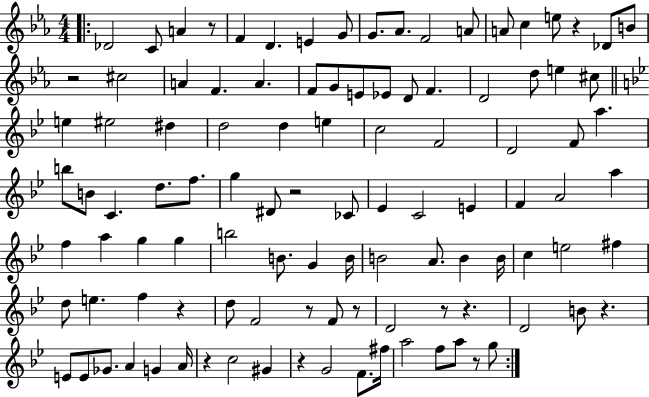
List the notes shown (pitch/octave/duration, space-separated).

Db4/h C4/e A4/q R/e F4/q D4/q. E4/q G4/e G4/e. Ab4/e. F4/h A4/e A4/e C5/q E5/e R/q Db4/e B4/e R/h C#5/h A4/q F4/q. A4/q. F4/e G4/e E4/e Eb4/e D4/e F4/q. D4/h D5/e E5/q C#5/e E5/q E#5/h D#5/q D5/h D5/q E5/q C5/h F4/h D4/h F4/e A5/q. B5/e B4/e C4/q. D5/e. F5/e. G5/q D#4/e R/h Cb4/e Eb4/q C4/h E4/q F4/q A4/h A5/q F5/q A5/q G5/q G5/q B5/h B4/e. G4/q B4/s B4/h A4/e. B4/q B4/s C5/q E5/h F#5/q D5/e E5/q. F5/q R/q D5/e F4/h R/e F4/e R/e D4/h R/e R/q. D4/h B4/e R/q. E4/e E4/e Gb4/e. A4/q G4/q A4/s R/q C5/h G#4/q R/q G4/h F4/e. F#5/s A5/h F5/e A5/e R/e G5/e